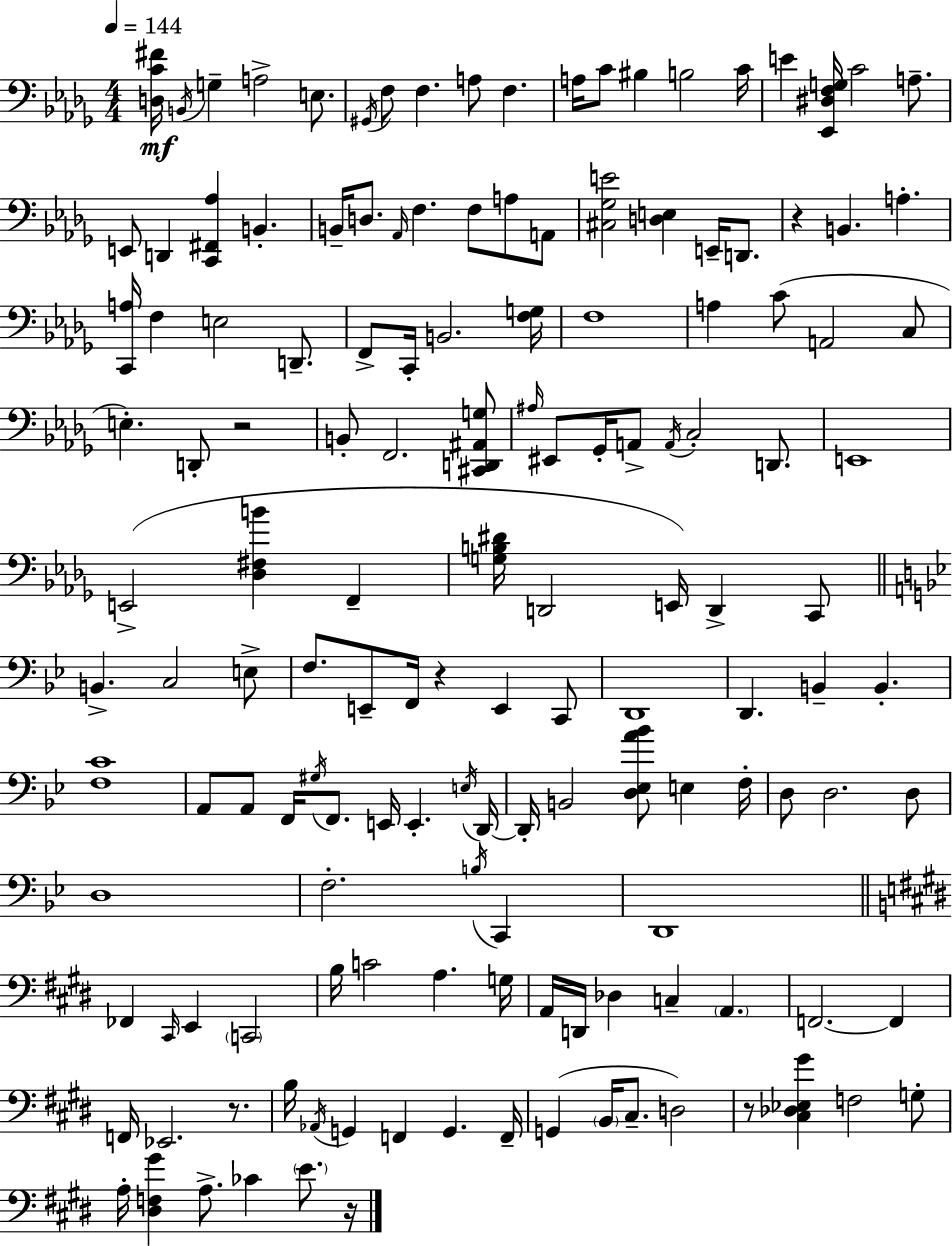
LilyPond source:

{
  \clef bass
  \numericTimeSignature
  \time 4/4
  \key bes \minor
  \tempo 4 = 144
  <d c' fis'>16\mf \acciaccatura { b,16 } g4-- a2-> e8. | \acciaccatura { gis,16 } f8 f4. a8 f4. | a16 c'8 bis4 b2 c'16 | e'4 <ees, dis f g>16 c'2 a8.-- | \break e,8 d,4 <c, fis, aes>4 b,4.-. | b,16-- d8. \grace { aes,16 } f4. f8 a8 a,8 | <cis ges e'>2 <d e>4 e,16-- d,8. | r4 b,4. a4.-. | \break <c, a>16 f4 e2 d,8.-- | f,8-> c,16-. b,2. <f g>16 | f1 | a4 c'8( a,2 c8 | \break e4.-.) d,8-. r2 | b,8-. f,2. <cis, d, ais, g>8 | \grace { ais16 } eis,8 ges,16-. a,8-> \acciaccatura { a,16 } c2-. d,8. | e,1 | \break e,2->( <des fis b'>4 f,4-- | <g b dis'>16 d,2 e,16) d,4-> c,8 | \bar "||" \break \key g \minor b,4.-> c2 e8-> | f8. e,8-- f,16 r4 e,4 c,8 | d,1 | d,4. b,4-- b,4.-. | \break <f c'>1 | a,8 a,8 f,16 \acciaccatura { gis16 } f,8. e,16 e,4.-. \acciaccatura { e16 } d,16~ | d,16-. b,2 <d ees a' bes'>8 e4 f16-. | d8 d2. d8 | \break d1 | f2.-. \acciaccatura { b16 } c,4 | d,1 | \bar "||" \break \key e \major fes,4 \grace { cis,16 } e,4 \parenthesize c,2 | b16 c'2 a4. g16 | a,16 d,16 des4 c4-- \parenthesize a,4. | f,2.~ f,4 | \break f,16 ees,2. r8. | b16 \acciaccatura { aes,16 } g,4 f,4 g,4. f,16-- | g,4( \parenthesize b,16 cis8.-- d2) | r8 <cis des ees gis'>4 f2 g8-. | \break a16-. <dis f gis'>4 a8.-> ces'4 \parenthesize e'8. r16 | \bar "|."
}